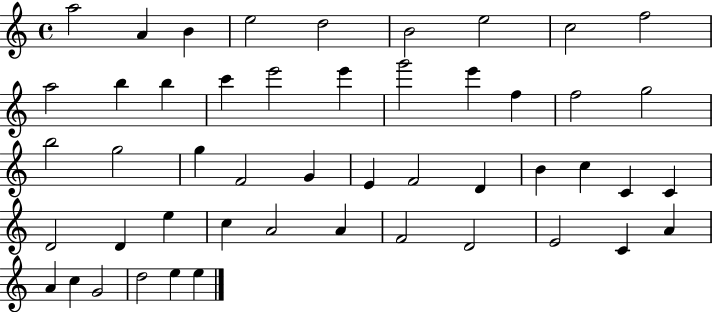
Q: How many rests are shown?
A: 0